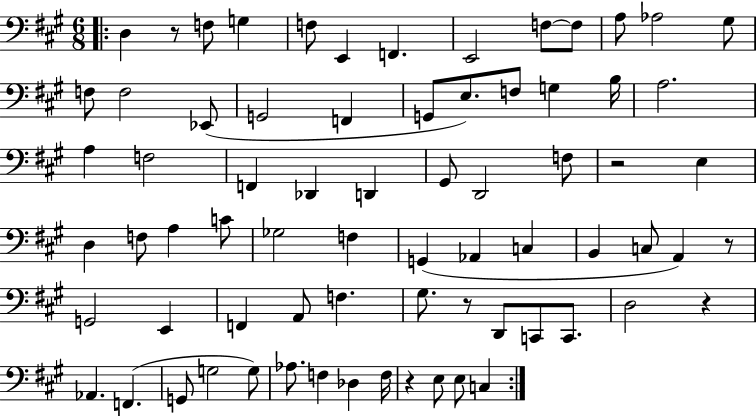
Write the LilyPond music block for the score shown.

{
  \clef bass
  \numericTimeSignature
  \time 6/8
  \key a \major
  \repeat volta 2 { \bar ".|:" d4 r8 f8 g4 | f8 e,4 f,4. | e,2 f8~ f8 | a8 aes2 gis8 | \break f8 f2 ees,8( | g,2 f,4 | g,8 e8.) f8 g4 b16 | a2. | \break a4 f2 | f,4 des,4 d,4 | gis,8 d,2 f8 | r2 e4 | \break d4 f8 a4 c'8 | ges2 f4 | g,4( aes,4 c4 | b,4 c8 a,4) r8 | \break g,2 e,4 | f,4 a,8 f4. | gis8. r8 d,8 c,8 c,8. | d2 r4 | \break aes,4. f,4.( | g,8 g2 g8) | aes8. f4 des4 f16 | r4 e8 e8 c4 | \break }
}